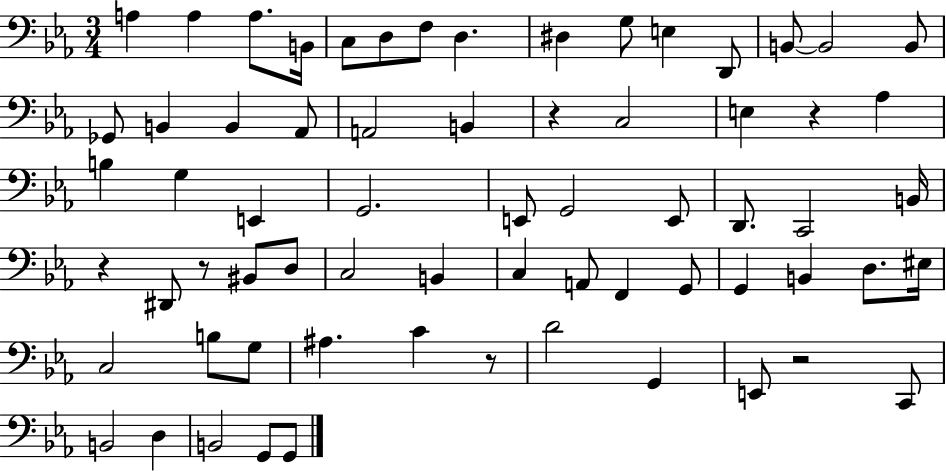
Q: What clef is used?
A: bass